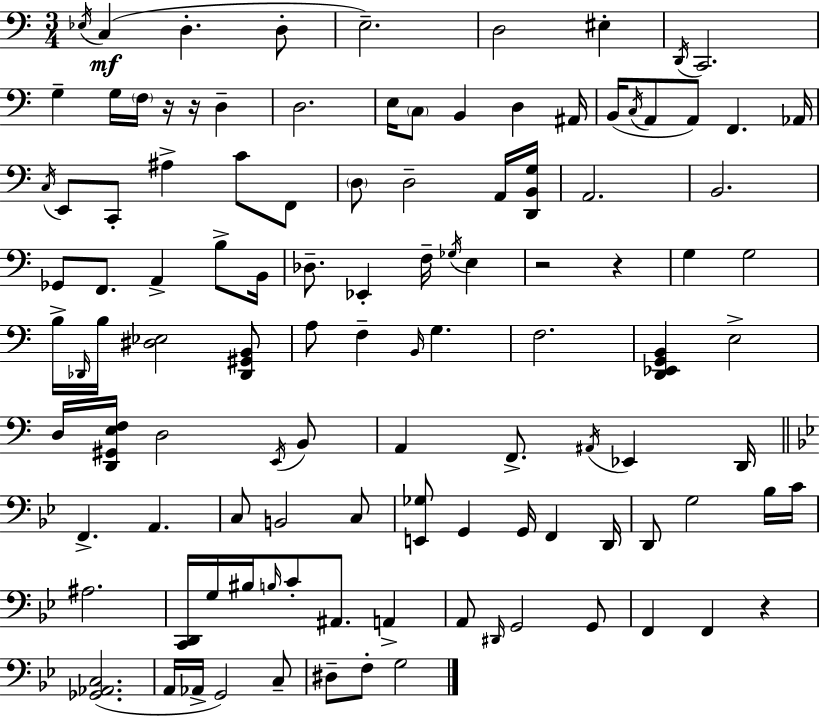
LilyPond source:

{
  \clef bass
  \numericTimeSignature
  \time 3/4
  \key c \major
  \acciaccatura { ees16 }(\mf c4 d4.-. d8-. | e2.--) | d2 eis4-. | \acciaccatura { d,16 } c,2. | \break g4-- g16 \parenthesize f16 r16 r16 d4-- | d2. | e16 \parenthesize c8 b,4 d4 ais,16 | b,16( \acciaccatura { c16 } a,8 a,8) f,4. aes,16 | \break \acciaccatura { c16 } e,8 c,8-. ais4-> c'8 f,8 | \parenthesize d8 d2-- a,16 <d, b, g>16 | a,2. | b,2. | \break ges,8 f,8. a,4-> b8-> b,16 | des8.-- ees,4-. f16-- \acciaccatura { ges16 } e4 | r2 r4 | g4 g2 | \break b16-> \grace { des,16 } b16 <dis ees>2 <des, gis, b,>8 | a8 f4-- \grace { b,16 } g4. | f2. | <d, ees, g, b,>4 e2-> | \break d16 <d, gis, e f>16 d2 \acciaccatura { e,16 } b,8 | a,4 f,8.-> \acciaccatura { ais,16 } ees,4 d,16 | \bar "||" \break \key bes \major f,4.-> a,4. | c8 b,2 c8 | <e, ges>8 g,4 g,16 f,4 d,16 | d,8 g2 bes16 c'16 | \break ais2. | <c, d,>16 g16 bis16 \grace { b16 } c'8-. ais,8. a,4-> | a,8 \grace { dis,16 } g,2 g,8 | f,4 f,4 r4 | \break <ges, aes, c>2.( | a,16 aes,16-> g,2) c8-- | dis8-- f8-. g2 | \bar "|."
}